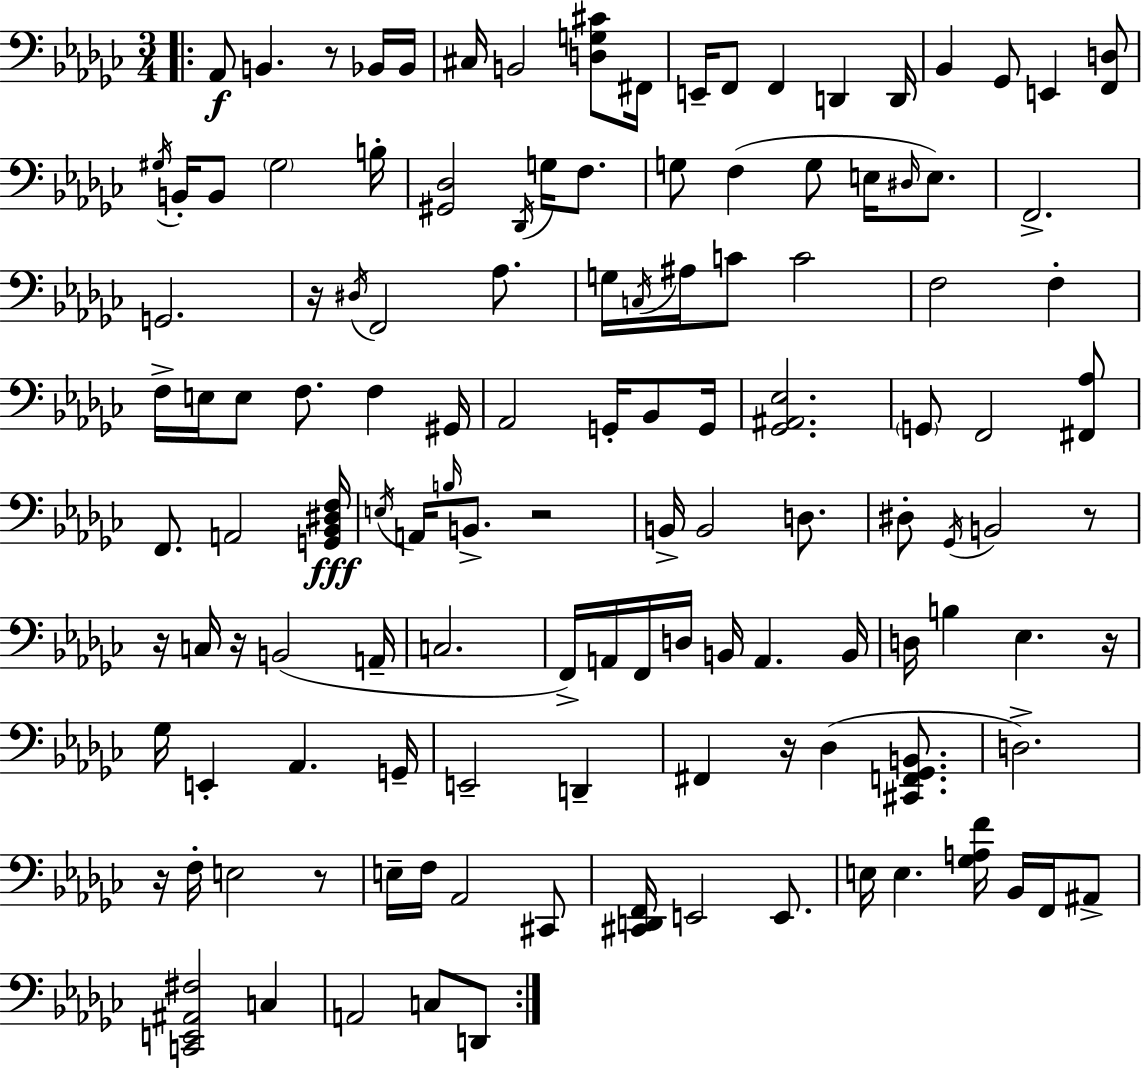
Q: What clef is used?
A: bass